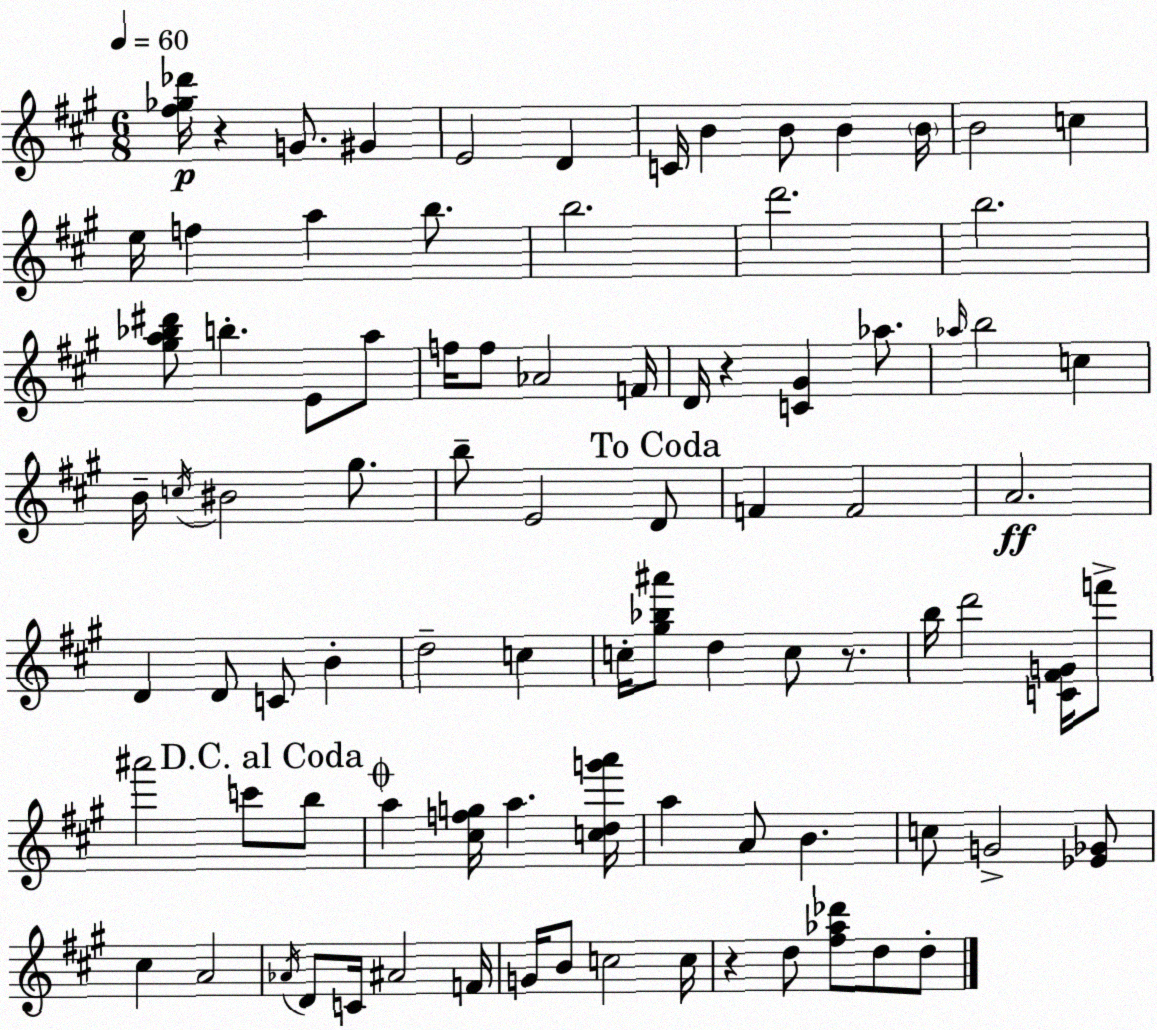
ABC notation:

X:1
T:
M:6/8
L:1/8
Q:1/4=60
K:A
!p![f_g_d']/2 z2 =G3/2 ^G2 | E4 D2 | =C/2 B2 B B2 B/2 | B4 =c2 |
e/2 =f2 a2 b3/2 | b6 | d'6 | b6 |
[ga_b^d'] .=b3 E a | =f/2 =f _A4 =F/2 | D/2 z2 [=CG]2 _a3/2 | {_a/2} b4 =c2 |
!tenuto!B/2 {/=c/2} ^B4 g3/2 | !tenuto!b E4 D "^To Coda"| =F2 =F4 | !ff!A6 |
D2 D =C .B2 | !tenuto!d4 =c2 | .=c/2 [g_b^a'] d2 =c z3/2 | b/2 d'4 [=CF=G]/2 !accent!=f' |
^a'4 =c' b "^D.C. al Coda"| !coda!a2 [c=f=g]/2 a3 [=cd=g'a']/2 | a2 A B3 | =c !accent!=G4 [_E_G] |
c2 A4 | {/_A/2} D =C/2 ^A4 =F/2 | =G/2 B =c4 =c/2 | z2 d [f_a_d'] =d .=d |]